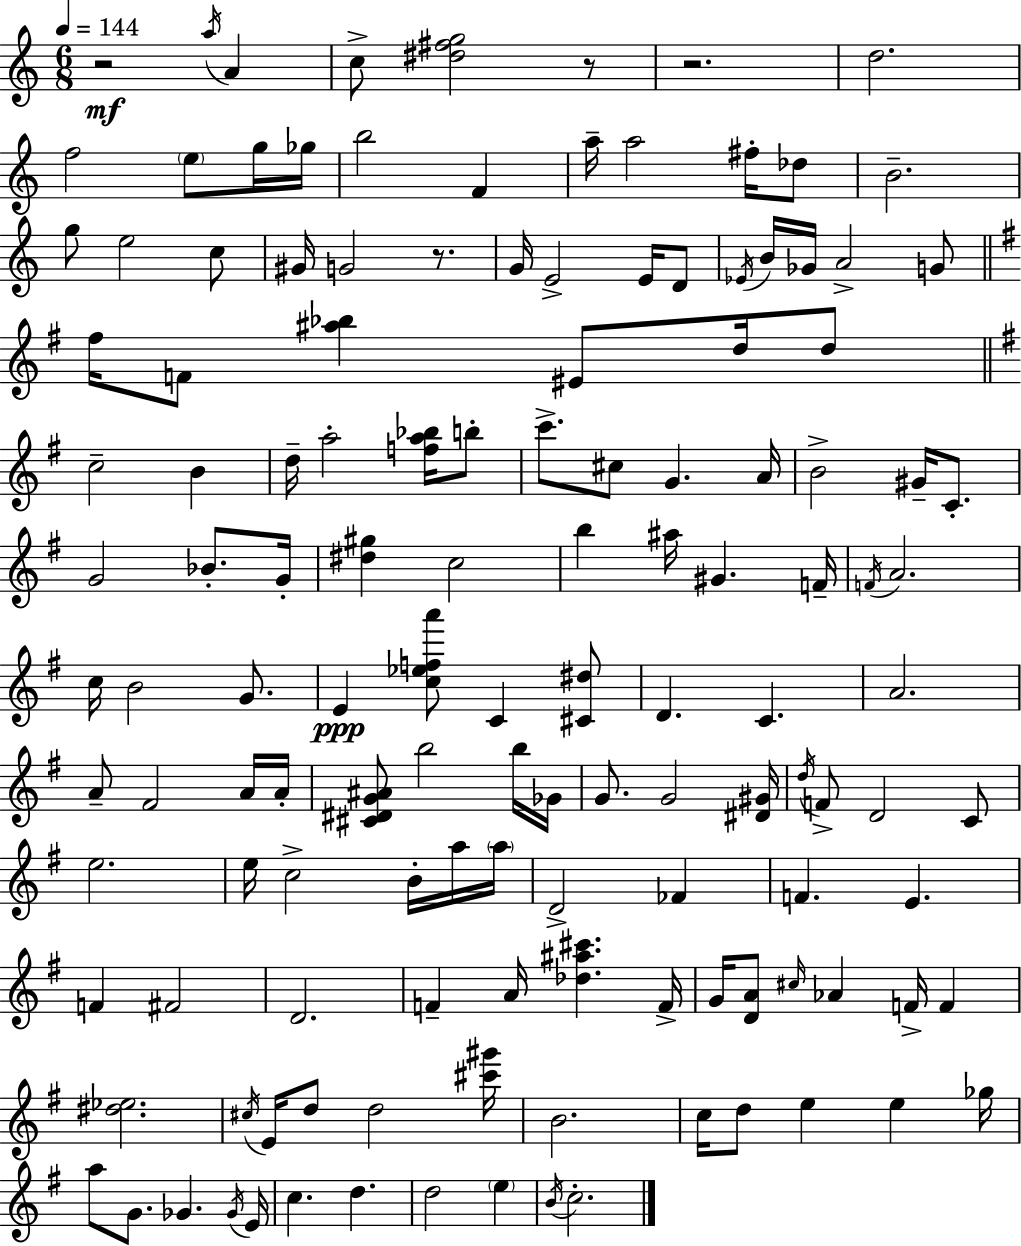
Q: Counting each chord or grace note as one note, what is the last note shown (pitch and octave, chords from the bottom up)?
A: C5